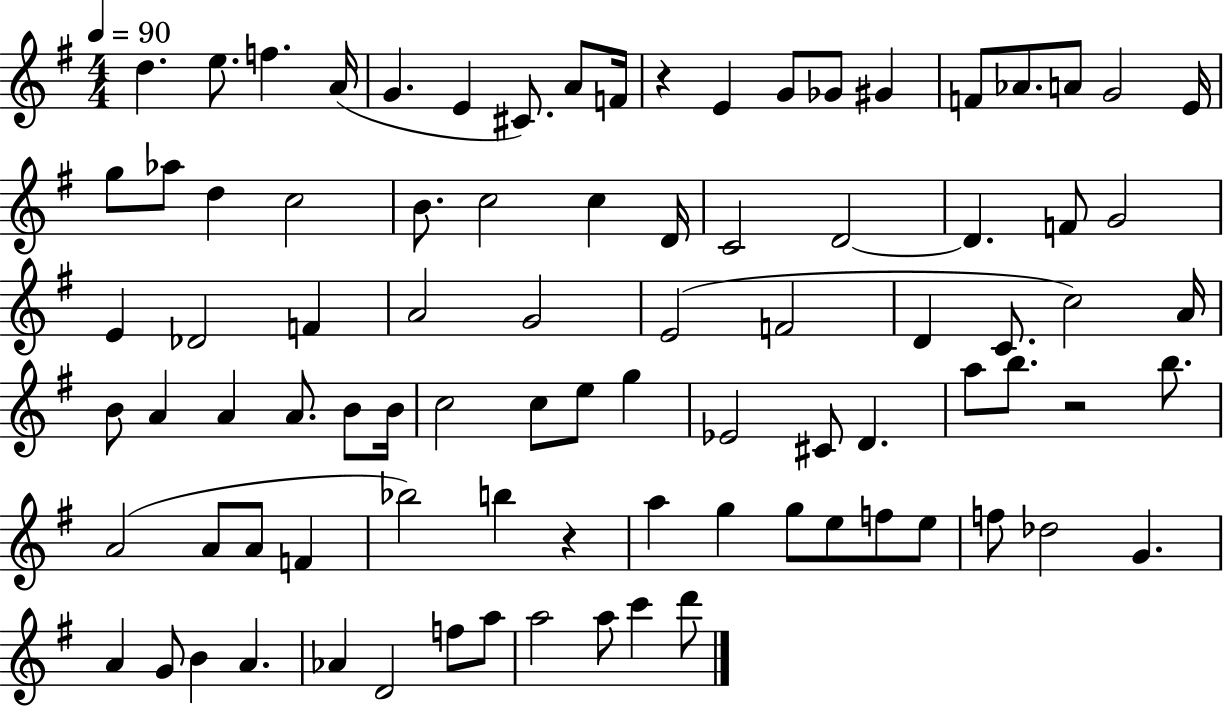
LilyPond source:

{
  \clef treble
  \numericTimeSignature
  \time 4/4
  \key g \major
  \tempo 4 = 90
  d''4. e''8. f''4. a'16( | g'4. e'4 cis'8.) a'8 f'16 | r4 e'4 g'8 ges'8 gis'4 | f'8 aes'8. a'8 g'2 e'16 | \break g''8 aes''8 d''4 c''2 | b'8. c''2 c''4 d'16 | c'2 d'2~ | d'4. f'8 g'2 | \break e'4 des'2 f'4 | a'2 g'2 | e'2( f'2 | d'4 c'8. c''2) a'16 | \break b'8 a'4 a'4 a'8. b'8 b'16 | c''2 c''8 e''8 g''4 | ees'2 cis'8 d'4. | a''8 b''8. r2 b''8. | \break a'2( a'8 a'8 f'4 | bes''2) b''4 r4 | a''4 g''4 g''8 e''8 f''8 e''8 | f''8 des''2 g'4. | \break a'4 g'8 b'4 a'4. | aes'4 d'2 f''8 a''8 | a''2 a''8 c'''4 d'''8 | \bar "|."
}